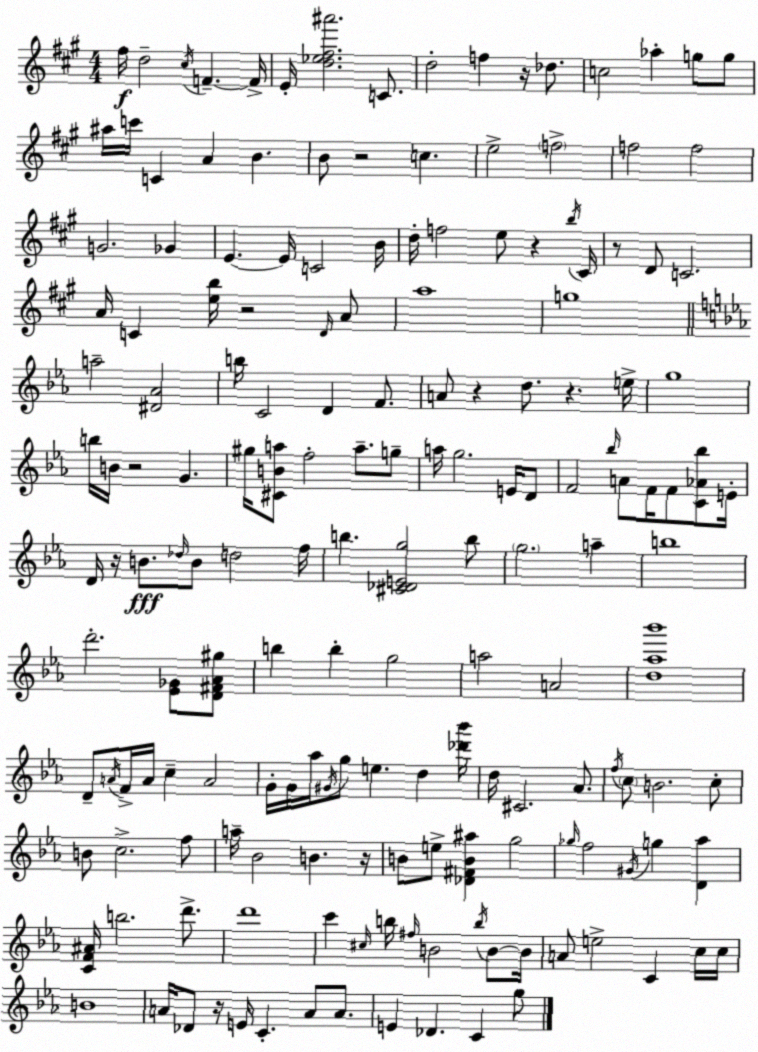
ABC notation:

X:1
T:
M:4/4
L:1/8
K:A
!f!f/2 !tenuto!d4 {/c/2} !tenuto!=F3- !accent!=F/2 | .E/2 [d_ef^a']6 =C3/2 | .d4 =f2 z/2 _d3/2 | =c4 ._a2 =g =g |
^a/2 =c'/2 =C2 =A2 B3 | B z4 =c3 | !accent!e4 !accent!=f4 | =f4 =f4 |
=G6 _G2 | E3- E/2 =C4 B/2 | .d/2 =f4 e z2 {/b/2} C/2 | z D =C6 |
A/2 =C2 [eb]/2 z4 {D/2} A | a8 | =g8 ||
K:Eb
!tenuto!=a4 [^D_A]4 | =b/2 C4 D2 F3/2 | =A z2 d3/2 z3 !accent!=e/2 | g8 |
=b/2 =B/2 z4 G3 | ^g/2 [^C=B=a] .f4 !tenuto!=a3/2 !tenuto!=g | =a/2 g6 =E/2 D | F4 {b/2} =A F/2 F [C_Ab] .=E/2 |
D/2 z/2 !fff!=B3/2 {_d/2} =B =d4 f/2 | =b3 [^C_D=Eg]4 =b | g6 !tenuto!=a2 | =b8 |
.d'6 [E_G] [D^FA^g] | =b2 .=b2 g4 | =a4 =A4 | [dab']8 |
!tenuto!D {/=A/2} !accent!F/2 =A/2 !tenuto!c2 =A4 | .G/2 G/2 a/2 {/^G/2} =g =e3 d2 [_d'b']/2 | d/2 ^C6 A3/2 | {/f/2} c =B6 .c |
=B !accent!c6 f | !tenuto!=a/2 B4 =B3 z/2 | =B !accent!=e [_D^F=B^a]2 g4 | {_g/2} f4 {/^G/2} =g2 [Da]2 |
[CF^A]/2 =b6 !accent!d'3/2 | d'8 | c'2 {^c/2} =b/2 {^f/2} =B4 {/=b/2} =B- =B/2 | =A !accent!=e4 C2 c/2 c/2 |
=B8 | =A/2 _D z/2 =E/2 .C3 =A =A3/2 | =E2 _D3 C2 g |]